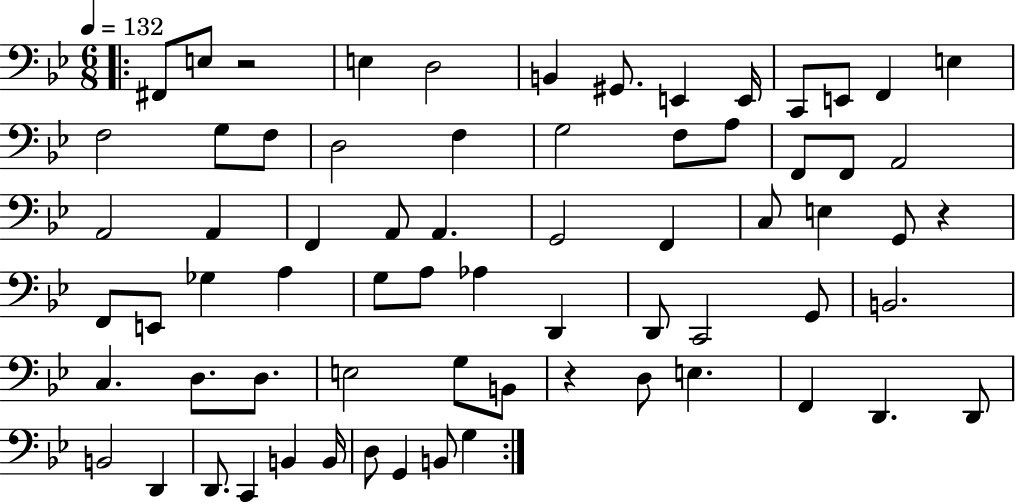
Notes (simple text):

F#2/e E3/e R/h E3/q D3/h B2/q G#2/e. E2/q E2/s C2/e E2/e F2/q E3/q F3/h G3/e F3/e D3/h F3/q G3/h F3/e A3/e F2/e F2/e A2/h A2/h A2/q F2/q A2/e A2/q. G2/h F2/q C3/e E3/q G2/e R/q F2/e E2/e Gb3/q A3/q G3/e A3/e Ab3/q D2/q D2/e C2/h G2/e B2/h. C3/q. D3/e. D3/e. E3/h G3/e B2/e R/q D3/e E3/q. F2/q D2/q. D2/e B2/h D2/q D2/e. C2/q B2/q B2/s D3/e G2/q B2/e G3/q